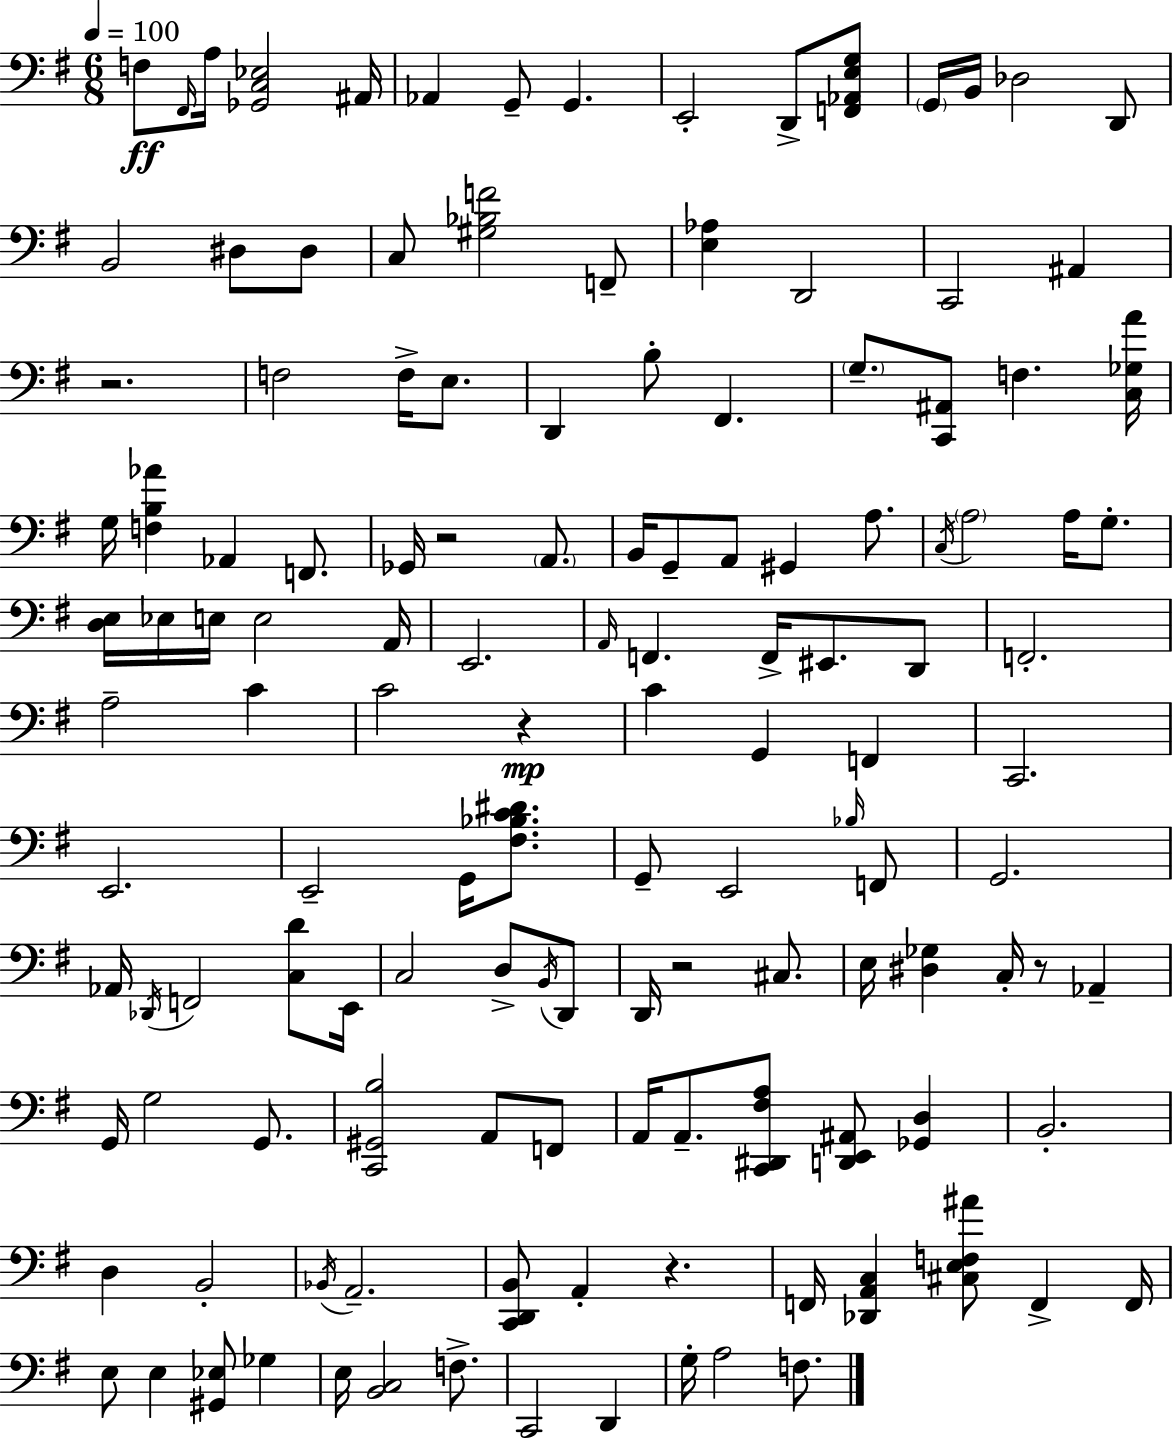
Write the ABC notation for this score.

X:1
T:
M:6/8
L:1/8
Q:1/4=100
K:Em clef=bass
!ff!=F, {^F,,/2} A,/2 [_G,,C,_E,]4 ^A,,/2 | _A,,2 !tenuto!G,, G,,3 | .E,,4 !accent!D,, [=F,,_A,,E,G,] | G,,/2 B,,/2 _D,4 =D,, |
B,,4 ^D, ^D, | C, [^G,_B,=F]4 !tenuto!=F,, | [E,_A,]2 D,,4 | C,,4 ^A,,2 |
z6 | =F,4 !accent!=F,/2 E,3/2 | D,,2 .B, F,,3 | !tenuto!G,3/2 [C,,^A,,] =F,3 [C,_G,=A]/2 |
G,/2 [=F,B,_A]2 _A,,2 =F,,3/2 | _G,,/2 z4 A,,3/2 | B,,/2 !tenuto!G,, A,, ^G,,2 A,3/2 | {/C,/2} A,4 A,/2 .G,3/2 |
[D,E,]/2 _E,/2 =E,/2 =E,4 A,,/2 | E,,6 | {A,,/2} =F,,3 !accent!=F,,/2 ^E,,3/2 D,, | .=F,,6 |
!tenuto!A,4 C2 | C4 !mp!z2 | C2 G,,2 =F,,2 | C,,6 |
E,,6 | !tenuto!E,,4 G,,/2 [F,_B,C^D]3/2 | !tenuto!G,, E,,4 {_B,/2} =F,, | G,,6 |
_A,,/2 {/_D,,/2} =F,,4 [C,=D] E,,/2 | C,4 !accent!D, {/B,,/2} D,, | D,,/2 z4 ^C,3/2 | E,/2 [^D,_G,]2 .C,/2 z !tenuto!_A,,2 |
G,,/2 G,4 G,,3/2 | [C,,^G,,B,]4 A,, =F,, | A,,/2 !tenuto!A,,3/2 [C,,^D,,F,A,] [=D,,E,,^A,,] [_G,,=D,]2 | .B,,6 |
D,2 .B,,4 | {/_B,,/2} !tenuto!A,,6 | [C,,D,,B,,] .A,,2 z3 | =F,,/2 [_D,,A,,C,]2 [^C,E,=F,^A] !accent!=F,,2 =F,,/2 |
E, E,2 [^G,,_E,] _G,2 | E,/2 [B,,C,]4 !accent!=F,3/2 | C,,4 D,,2 | .G,/2 A,4 =F,3/2 |]